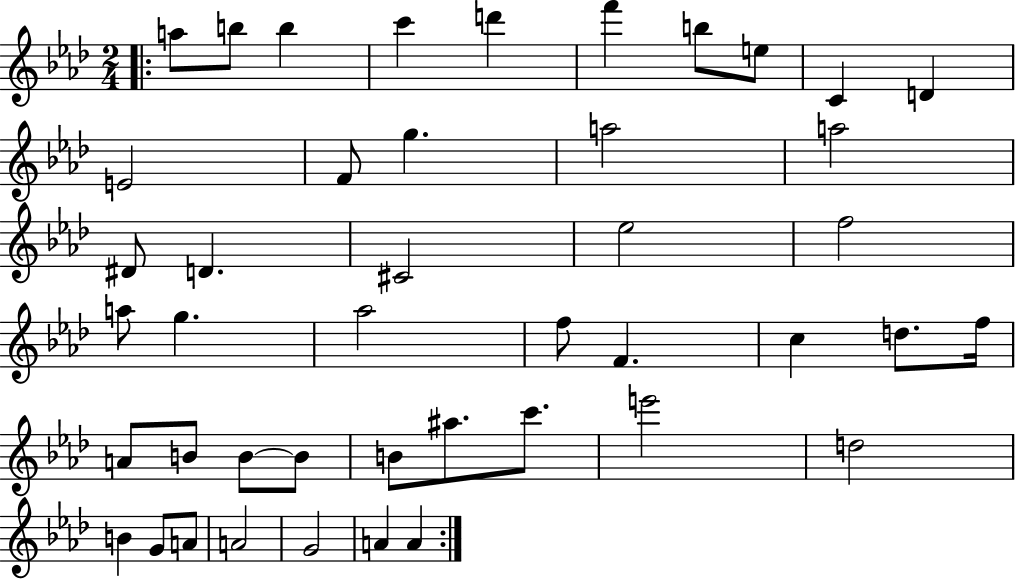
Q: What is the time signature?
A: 2/4